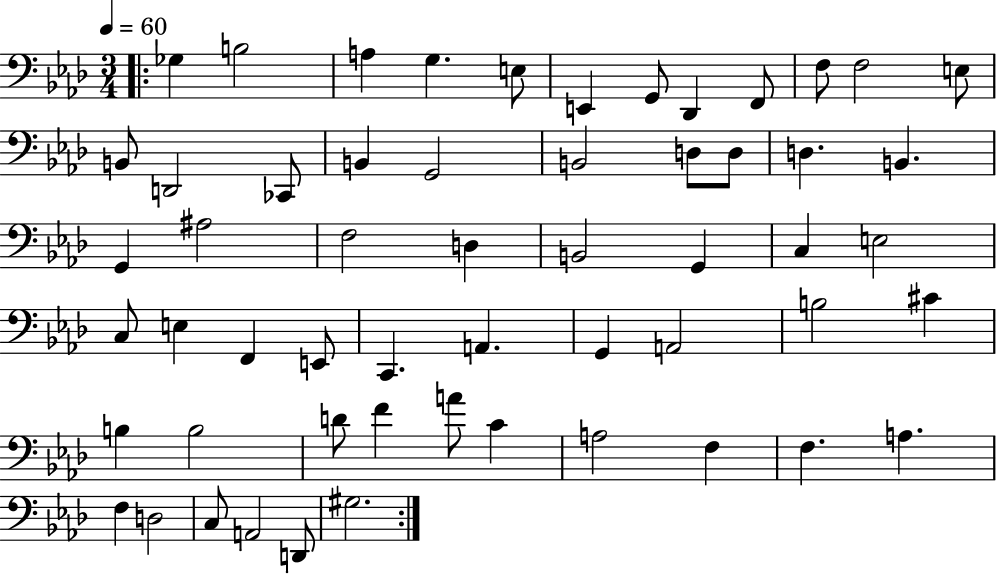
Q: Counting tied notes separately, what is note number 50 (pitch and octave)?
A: A3